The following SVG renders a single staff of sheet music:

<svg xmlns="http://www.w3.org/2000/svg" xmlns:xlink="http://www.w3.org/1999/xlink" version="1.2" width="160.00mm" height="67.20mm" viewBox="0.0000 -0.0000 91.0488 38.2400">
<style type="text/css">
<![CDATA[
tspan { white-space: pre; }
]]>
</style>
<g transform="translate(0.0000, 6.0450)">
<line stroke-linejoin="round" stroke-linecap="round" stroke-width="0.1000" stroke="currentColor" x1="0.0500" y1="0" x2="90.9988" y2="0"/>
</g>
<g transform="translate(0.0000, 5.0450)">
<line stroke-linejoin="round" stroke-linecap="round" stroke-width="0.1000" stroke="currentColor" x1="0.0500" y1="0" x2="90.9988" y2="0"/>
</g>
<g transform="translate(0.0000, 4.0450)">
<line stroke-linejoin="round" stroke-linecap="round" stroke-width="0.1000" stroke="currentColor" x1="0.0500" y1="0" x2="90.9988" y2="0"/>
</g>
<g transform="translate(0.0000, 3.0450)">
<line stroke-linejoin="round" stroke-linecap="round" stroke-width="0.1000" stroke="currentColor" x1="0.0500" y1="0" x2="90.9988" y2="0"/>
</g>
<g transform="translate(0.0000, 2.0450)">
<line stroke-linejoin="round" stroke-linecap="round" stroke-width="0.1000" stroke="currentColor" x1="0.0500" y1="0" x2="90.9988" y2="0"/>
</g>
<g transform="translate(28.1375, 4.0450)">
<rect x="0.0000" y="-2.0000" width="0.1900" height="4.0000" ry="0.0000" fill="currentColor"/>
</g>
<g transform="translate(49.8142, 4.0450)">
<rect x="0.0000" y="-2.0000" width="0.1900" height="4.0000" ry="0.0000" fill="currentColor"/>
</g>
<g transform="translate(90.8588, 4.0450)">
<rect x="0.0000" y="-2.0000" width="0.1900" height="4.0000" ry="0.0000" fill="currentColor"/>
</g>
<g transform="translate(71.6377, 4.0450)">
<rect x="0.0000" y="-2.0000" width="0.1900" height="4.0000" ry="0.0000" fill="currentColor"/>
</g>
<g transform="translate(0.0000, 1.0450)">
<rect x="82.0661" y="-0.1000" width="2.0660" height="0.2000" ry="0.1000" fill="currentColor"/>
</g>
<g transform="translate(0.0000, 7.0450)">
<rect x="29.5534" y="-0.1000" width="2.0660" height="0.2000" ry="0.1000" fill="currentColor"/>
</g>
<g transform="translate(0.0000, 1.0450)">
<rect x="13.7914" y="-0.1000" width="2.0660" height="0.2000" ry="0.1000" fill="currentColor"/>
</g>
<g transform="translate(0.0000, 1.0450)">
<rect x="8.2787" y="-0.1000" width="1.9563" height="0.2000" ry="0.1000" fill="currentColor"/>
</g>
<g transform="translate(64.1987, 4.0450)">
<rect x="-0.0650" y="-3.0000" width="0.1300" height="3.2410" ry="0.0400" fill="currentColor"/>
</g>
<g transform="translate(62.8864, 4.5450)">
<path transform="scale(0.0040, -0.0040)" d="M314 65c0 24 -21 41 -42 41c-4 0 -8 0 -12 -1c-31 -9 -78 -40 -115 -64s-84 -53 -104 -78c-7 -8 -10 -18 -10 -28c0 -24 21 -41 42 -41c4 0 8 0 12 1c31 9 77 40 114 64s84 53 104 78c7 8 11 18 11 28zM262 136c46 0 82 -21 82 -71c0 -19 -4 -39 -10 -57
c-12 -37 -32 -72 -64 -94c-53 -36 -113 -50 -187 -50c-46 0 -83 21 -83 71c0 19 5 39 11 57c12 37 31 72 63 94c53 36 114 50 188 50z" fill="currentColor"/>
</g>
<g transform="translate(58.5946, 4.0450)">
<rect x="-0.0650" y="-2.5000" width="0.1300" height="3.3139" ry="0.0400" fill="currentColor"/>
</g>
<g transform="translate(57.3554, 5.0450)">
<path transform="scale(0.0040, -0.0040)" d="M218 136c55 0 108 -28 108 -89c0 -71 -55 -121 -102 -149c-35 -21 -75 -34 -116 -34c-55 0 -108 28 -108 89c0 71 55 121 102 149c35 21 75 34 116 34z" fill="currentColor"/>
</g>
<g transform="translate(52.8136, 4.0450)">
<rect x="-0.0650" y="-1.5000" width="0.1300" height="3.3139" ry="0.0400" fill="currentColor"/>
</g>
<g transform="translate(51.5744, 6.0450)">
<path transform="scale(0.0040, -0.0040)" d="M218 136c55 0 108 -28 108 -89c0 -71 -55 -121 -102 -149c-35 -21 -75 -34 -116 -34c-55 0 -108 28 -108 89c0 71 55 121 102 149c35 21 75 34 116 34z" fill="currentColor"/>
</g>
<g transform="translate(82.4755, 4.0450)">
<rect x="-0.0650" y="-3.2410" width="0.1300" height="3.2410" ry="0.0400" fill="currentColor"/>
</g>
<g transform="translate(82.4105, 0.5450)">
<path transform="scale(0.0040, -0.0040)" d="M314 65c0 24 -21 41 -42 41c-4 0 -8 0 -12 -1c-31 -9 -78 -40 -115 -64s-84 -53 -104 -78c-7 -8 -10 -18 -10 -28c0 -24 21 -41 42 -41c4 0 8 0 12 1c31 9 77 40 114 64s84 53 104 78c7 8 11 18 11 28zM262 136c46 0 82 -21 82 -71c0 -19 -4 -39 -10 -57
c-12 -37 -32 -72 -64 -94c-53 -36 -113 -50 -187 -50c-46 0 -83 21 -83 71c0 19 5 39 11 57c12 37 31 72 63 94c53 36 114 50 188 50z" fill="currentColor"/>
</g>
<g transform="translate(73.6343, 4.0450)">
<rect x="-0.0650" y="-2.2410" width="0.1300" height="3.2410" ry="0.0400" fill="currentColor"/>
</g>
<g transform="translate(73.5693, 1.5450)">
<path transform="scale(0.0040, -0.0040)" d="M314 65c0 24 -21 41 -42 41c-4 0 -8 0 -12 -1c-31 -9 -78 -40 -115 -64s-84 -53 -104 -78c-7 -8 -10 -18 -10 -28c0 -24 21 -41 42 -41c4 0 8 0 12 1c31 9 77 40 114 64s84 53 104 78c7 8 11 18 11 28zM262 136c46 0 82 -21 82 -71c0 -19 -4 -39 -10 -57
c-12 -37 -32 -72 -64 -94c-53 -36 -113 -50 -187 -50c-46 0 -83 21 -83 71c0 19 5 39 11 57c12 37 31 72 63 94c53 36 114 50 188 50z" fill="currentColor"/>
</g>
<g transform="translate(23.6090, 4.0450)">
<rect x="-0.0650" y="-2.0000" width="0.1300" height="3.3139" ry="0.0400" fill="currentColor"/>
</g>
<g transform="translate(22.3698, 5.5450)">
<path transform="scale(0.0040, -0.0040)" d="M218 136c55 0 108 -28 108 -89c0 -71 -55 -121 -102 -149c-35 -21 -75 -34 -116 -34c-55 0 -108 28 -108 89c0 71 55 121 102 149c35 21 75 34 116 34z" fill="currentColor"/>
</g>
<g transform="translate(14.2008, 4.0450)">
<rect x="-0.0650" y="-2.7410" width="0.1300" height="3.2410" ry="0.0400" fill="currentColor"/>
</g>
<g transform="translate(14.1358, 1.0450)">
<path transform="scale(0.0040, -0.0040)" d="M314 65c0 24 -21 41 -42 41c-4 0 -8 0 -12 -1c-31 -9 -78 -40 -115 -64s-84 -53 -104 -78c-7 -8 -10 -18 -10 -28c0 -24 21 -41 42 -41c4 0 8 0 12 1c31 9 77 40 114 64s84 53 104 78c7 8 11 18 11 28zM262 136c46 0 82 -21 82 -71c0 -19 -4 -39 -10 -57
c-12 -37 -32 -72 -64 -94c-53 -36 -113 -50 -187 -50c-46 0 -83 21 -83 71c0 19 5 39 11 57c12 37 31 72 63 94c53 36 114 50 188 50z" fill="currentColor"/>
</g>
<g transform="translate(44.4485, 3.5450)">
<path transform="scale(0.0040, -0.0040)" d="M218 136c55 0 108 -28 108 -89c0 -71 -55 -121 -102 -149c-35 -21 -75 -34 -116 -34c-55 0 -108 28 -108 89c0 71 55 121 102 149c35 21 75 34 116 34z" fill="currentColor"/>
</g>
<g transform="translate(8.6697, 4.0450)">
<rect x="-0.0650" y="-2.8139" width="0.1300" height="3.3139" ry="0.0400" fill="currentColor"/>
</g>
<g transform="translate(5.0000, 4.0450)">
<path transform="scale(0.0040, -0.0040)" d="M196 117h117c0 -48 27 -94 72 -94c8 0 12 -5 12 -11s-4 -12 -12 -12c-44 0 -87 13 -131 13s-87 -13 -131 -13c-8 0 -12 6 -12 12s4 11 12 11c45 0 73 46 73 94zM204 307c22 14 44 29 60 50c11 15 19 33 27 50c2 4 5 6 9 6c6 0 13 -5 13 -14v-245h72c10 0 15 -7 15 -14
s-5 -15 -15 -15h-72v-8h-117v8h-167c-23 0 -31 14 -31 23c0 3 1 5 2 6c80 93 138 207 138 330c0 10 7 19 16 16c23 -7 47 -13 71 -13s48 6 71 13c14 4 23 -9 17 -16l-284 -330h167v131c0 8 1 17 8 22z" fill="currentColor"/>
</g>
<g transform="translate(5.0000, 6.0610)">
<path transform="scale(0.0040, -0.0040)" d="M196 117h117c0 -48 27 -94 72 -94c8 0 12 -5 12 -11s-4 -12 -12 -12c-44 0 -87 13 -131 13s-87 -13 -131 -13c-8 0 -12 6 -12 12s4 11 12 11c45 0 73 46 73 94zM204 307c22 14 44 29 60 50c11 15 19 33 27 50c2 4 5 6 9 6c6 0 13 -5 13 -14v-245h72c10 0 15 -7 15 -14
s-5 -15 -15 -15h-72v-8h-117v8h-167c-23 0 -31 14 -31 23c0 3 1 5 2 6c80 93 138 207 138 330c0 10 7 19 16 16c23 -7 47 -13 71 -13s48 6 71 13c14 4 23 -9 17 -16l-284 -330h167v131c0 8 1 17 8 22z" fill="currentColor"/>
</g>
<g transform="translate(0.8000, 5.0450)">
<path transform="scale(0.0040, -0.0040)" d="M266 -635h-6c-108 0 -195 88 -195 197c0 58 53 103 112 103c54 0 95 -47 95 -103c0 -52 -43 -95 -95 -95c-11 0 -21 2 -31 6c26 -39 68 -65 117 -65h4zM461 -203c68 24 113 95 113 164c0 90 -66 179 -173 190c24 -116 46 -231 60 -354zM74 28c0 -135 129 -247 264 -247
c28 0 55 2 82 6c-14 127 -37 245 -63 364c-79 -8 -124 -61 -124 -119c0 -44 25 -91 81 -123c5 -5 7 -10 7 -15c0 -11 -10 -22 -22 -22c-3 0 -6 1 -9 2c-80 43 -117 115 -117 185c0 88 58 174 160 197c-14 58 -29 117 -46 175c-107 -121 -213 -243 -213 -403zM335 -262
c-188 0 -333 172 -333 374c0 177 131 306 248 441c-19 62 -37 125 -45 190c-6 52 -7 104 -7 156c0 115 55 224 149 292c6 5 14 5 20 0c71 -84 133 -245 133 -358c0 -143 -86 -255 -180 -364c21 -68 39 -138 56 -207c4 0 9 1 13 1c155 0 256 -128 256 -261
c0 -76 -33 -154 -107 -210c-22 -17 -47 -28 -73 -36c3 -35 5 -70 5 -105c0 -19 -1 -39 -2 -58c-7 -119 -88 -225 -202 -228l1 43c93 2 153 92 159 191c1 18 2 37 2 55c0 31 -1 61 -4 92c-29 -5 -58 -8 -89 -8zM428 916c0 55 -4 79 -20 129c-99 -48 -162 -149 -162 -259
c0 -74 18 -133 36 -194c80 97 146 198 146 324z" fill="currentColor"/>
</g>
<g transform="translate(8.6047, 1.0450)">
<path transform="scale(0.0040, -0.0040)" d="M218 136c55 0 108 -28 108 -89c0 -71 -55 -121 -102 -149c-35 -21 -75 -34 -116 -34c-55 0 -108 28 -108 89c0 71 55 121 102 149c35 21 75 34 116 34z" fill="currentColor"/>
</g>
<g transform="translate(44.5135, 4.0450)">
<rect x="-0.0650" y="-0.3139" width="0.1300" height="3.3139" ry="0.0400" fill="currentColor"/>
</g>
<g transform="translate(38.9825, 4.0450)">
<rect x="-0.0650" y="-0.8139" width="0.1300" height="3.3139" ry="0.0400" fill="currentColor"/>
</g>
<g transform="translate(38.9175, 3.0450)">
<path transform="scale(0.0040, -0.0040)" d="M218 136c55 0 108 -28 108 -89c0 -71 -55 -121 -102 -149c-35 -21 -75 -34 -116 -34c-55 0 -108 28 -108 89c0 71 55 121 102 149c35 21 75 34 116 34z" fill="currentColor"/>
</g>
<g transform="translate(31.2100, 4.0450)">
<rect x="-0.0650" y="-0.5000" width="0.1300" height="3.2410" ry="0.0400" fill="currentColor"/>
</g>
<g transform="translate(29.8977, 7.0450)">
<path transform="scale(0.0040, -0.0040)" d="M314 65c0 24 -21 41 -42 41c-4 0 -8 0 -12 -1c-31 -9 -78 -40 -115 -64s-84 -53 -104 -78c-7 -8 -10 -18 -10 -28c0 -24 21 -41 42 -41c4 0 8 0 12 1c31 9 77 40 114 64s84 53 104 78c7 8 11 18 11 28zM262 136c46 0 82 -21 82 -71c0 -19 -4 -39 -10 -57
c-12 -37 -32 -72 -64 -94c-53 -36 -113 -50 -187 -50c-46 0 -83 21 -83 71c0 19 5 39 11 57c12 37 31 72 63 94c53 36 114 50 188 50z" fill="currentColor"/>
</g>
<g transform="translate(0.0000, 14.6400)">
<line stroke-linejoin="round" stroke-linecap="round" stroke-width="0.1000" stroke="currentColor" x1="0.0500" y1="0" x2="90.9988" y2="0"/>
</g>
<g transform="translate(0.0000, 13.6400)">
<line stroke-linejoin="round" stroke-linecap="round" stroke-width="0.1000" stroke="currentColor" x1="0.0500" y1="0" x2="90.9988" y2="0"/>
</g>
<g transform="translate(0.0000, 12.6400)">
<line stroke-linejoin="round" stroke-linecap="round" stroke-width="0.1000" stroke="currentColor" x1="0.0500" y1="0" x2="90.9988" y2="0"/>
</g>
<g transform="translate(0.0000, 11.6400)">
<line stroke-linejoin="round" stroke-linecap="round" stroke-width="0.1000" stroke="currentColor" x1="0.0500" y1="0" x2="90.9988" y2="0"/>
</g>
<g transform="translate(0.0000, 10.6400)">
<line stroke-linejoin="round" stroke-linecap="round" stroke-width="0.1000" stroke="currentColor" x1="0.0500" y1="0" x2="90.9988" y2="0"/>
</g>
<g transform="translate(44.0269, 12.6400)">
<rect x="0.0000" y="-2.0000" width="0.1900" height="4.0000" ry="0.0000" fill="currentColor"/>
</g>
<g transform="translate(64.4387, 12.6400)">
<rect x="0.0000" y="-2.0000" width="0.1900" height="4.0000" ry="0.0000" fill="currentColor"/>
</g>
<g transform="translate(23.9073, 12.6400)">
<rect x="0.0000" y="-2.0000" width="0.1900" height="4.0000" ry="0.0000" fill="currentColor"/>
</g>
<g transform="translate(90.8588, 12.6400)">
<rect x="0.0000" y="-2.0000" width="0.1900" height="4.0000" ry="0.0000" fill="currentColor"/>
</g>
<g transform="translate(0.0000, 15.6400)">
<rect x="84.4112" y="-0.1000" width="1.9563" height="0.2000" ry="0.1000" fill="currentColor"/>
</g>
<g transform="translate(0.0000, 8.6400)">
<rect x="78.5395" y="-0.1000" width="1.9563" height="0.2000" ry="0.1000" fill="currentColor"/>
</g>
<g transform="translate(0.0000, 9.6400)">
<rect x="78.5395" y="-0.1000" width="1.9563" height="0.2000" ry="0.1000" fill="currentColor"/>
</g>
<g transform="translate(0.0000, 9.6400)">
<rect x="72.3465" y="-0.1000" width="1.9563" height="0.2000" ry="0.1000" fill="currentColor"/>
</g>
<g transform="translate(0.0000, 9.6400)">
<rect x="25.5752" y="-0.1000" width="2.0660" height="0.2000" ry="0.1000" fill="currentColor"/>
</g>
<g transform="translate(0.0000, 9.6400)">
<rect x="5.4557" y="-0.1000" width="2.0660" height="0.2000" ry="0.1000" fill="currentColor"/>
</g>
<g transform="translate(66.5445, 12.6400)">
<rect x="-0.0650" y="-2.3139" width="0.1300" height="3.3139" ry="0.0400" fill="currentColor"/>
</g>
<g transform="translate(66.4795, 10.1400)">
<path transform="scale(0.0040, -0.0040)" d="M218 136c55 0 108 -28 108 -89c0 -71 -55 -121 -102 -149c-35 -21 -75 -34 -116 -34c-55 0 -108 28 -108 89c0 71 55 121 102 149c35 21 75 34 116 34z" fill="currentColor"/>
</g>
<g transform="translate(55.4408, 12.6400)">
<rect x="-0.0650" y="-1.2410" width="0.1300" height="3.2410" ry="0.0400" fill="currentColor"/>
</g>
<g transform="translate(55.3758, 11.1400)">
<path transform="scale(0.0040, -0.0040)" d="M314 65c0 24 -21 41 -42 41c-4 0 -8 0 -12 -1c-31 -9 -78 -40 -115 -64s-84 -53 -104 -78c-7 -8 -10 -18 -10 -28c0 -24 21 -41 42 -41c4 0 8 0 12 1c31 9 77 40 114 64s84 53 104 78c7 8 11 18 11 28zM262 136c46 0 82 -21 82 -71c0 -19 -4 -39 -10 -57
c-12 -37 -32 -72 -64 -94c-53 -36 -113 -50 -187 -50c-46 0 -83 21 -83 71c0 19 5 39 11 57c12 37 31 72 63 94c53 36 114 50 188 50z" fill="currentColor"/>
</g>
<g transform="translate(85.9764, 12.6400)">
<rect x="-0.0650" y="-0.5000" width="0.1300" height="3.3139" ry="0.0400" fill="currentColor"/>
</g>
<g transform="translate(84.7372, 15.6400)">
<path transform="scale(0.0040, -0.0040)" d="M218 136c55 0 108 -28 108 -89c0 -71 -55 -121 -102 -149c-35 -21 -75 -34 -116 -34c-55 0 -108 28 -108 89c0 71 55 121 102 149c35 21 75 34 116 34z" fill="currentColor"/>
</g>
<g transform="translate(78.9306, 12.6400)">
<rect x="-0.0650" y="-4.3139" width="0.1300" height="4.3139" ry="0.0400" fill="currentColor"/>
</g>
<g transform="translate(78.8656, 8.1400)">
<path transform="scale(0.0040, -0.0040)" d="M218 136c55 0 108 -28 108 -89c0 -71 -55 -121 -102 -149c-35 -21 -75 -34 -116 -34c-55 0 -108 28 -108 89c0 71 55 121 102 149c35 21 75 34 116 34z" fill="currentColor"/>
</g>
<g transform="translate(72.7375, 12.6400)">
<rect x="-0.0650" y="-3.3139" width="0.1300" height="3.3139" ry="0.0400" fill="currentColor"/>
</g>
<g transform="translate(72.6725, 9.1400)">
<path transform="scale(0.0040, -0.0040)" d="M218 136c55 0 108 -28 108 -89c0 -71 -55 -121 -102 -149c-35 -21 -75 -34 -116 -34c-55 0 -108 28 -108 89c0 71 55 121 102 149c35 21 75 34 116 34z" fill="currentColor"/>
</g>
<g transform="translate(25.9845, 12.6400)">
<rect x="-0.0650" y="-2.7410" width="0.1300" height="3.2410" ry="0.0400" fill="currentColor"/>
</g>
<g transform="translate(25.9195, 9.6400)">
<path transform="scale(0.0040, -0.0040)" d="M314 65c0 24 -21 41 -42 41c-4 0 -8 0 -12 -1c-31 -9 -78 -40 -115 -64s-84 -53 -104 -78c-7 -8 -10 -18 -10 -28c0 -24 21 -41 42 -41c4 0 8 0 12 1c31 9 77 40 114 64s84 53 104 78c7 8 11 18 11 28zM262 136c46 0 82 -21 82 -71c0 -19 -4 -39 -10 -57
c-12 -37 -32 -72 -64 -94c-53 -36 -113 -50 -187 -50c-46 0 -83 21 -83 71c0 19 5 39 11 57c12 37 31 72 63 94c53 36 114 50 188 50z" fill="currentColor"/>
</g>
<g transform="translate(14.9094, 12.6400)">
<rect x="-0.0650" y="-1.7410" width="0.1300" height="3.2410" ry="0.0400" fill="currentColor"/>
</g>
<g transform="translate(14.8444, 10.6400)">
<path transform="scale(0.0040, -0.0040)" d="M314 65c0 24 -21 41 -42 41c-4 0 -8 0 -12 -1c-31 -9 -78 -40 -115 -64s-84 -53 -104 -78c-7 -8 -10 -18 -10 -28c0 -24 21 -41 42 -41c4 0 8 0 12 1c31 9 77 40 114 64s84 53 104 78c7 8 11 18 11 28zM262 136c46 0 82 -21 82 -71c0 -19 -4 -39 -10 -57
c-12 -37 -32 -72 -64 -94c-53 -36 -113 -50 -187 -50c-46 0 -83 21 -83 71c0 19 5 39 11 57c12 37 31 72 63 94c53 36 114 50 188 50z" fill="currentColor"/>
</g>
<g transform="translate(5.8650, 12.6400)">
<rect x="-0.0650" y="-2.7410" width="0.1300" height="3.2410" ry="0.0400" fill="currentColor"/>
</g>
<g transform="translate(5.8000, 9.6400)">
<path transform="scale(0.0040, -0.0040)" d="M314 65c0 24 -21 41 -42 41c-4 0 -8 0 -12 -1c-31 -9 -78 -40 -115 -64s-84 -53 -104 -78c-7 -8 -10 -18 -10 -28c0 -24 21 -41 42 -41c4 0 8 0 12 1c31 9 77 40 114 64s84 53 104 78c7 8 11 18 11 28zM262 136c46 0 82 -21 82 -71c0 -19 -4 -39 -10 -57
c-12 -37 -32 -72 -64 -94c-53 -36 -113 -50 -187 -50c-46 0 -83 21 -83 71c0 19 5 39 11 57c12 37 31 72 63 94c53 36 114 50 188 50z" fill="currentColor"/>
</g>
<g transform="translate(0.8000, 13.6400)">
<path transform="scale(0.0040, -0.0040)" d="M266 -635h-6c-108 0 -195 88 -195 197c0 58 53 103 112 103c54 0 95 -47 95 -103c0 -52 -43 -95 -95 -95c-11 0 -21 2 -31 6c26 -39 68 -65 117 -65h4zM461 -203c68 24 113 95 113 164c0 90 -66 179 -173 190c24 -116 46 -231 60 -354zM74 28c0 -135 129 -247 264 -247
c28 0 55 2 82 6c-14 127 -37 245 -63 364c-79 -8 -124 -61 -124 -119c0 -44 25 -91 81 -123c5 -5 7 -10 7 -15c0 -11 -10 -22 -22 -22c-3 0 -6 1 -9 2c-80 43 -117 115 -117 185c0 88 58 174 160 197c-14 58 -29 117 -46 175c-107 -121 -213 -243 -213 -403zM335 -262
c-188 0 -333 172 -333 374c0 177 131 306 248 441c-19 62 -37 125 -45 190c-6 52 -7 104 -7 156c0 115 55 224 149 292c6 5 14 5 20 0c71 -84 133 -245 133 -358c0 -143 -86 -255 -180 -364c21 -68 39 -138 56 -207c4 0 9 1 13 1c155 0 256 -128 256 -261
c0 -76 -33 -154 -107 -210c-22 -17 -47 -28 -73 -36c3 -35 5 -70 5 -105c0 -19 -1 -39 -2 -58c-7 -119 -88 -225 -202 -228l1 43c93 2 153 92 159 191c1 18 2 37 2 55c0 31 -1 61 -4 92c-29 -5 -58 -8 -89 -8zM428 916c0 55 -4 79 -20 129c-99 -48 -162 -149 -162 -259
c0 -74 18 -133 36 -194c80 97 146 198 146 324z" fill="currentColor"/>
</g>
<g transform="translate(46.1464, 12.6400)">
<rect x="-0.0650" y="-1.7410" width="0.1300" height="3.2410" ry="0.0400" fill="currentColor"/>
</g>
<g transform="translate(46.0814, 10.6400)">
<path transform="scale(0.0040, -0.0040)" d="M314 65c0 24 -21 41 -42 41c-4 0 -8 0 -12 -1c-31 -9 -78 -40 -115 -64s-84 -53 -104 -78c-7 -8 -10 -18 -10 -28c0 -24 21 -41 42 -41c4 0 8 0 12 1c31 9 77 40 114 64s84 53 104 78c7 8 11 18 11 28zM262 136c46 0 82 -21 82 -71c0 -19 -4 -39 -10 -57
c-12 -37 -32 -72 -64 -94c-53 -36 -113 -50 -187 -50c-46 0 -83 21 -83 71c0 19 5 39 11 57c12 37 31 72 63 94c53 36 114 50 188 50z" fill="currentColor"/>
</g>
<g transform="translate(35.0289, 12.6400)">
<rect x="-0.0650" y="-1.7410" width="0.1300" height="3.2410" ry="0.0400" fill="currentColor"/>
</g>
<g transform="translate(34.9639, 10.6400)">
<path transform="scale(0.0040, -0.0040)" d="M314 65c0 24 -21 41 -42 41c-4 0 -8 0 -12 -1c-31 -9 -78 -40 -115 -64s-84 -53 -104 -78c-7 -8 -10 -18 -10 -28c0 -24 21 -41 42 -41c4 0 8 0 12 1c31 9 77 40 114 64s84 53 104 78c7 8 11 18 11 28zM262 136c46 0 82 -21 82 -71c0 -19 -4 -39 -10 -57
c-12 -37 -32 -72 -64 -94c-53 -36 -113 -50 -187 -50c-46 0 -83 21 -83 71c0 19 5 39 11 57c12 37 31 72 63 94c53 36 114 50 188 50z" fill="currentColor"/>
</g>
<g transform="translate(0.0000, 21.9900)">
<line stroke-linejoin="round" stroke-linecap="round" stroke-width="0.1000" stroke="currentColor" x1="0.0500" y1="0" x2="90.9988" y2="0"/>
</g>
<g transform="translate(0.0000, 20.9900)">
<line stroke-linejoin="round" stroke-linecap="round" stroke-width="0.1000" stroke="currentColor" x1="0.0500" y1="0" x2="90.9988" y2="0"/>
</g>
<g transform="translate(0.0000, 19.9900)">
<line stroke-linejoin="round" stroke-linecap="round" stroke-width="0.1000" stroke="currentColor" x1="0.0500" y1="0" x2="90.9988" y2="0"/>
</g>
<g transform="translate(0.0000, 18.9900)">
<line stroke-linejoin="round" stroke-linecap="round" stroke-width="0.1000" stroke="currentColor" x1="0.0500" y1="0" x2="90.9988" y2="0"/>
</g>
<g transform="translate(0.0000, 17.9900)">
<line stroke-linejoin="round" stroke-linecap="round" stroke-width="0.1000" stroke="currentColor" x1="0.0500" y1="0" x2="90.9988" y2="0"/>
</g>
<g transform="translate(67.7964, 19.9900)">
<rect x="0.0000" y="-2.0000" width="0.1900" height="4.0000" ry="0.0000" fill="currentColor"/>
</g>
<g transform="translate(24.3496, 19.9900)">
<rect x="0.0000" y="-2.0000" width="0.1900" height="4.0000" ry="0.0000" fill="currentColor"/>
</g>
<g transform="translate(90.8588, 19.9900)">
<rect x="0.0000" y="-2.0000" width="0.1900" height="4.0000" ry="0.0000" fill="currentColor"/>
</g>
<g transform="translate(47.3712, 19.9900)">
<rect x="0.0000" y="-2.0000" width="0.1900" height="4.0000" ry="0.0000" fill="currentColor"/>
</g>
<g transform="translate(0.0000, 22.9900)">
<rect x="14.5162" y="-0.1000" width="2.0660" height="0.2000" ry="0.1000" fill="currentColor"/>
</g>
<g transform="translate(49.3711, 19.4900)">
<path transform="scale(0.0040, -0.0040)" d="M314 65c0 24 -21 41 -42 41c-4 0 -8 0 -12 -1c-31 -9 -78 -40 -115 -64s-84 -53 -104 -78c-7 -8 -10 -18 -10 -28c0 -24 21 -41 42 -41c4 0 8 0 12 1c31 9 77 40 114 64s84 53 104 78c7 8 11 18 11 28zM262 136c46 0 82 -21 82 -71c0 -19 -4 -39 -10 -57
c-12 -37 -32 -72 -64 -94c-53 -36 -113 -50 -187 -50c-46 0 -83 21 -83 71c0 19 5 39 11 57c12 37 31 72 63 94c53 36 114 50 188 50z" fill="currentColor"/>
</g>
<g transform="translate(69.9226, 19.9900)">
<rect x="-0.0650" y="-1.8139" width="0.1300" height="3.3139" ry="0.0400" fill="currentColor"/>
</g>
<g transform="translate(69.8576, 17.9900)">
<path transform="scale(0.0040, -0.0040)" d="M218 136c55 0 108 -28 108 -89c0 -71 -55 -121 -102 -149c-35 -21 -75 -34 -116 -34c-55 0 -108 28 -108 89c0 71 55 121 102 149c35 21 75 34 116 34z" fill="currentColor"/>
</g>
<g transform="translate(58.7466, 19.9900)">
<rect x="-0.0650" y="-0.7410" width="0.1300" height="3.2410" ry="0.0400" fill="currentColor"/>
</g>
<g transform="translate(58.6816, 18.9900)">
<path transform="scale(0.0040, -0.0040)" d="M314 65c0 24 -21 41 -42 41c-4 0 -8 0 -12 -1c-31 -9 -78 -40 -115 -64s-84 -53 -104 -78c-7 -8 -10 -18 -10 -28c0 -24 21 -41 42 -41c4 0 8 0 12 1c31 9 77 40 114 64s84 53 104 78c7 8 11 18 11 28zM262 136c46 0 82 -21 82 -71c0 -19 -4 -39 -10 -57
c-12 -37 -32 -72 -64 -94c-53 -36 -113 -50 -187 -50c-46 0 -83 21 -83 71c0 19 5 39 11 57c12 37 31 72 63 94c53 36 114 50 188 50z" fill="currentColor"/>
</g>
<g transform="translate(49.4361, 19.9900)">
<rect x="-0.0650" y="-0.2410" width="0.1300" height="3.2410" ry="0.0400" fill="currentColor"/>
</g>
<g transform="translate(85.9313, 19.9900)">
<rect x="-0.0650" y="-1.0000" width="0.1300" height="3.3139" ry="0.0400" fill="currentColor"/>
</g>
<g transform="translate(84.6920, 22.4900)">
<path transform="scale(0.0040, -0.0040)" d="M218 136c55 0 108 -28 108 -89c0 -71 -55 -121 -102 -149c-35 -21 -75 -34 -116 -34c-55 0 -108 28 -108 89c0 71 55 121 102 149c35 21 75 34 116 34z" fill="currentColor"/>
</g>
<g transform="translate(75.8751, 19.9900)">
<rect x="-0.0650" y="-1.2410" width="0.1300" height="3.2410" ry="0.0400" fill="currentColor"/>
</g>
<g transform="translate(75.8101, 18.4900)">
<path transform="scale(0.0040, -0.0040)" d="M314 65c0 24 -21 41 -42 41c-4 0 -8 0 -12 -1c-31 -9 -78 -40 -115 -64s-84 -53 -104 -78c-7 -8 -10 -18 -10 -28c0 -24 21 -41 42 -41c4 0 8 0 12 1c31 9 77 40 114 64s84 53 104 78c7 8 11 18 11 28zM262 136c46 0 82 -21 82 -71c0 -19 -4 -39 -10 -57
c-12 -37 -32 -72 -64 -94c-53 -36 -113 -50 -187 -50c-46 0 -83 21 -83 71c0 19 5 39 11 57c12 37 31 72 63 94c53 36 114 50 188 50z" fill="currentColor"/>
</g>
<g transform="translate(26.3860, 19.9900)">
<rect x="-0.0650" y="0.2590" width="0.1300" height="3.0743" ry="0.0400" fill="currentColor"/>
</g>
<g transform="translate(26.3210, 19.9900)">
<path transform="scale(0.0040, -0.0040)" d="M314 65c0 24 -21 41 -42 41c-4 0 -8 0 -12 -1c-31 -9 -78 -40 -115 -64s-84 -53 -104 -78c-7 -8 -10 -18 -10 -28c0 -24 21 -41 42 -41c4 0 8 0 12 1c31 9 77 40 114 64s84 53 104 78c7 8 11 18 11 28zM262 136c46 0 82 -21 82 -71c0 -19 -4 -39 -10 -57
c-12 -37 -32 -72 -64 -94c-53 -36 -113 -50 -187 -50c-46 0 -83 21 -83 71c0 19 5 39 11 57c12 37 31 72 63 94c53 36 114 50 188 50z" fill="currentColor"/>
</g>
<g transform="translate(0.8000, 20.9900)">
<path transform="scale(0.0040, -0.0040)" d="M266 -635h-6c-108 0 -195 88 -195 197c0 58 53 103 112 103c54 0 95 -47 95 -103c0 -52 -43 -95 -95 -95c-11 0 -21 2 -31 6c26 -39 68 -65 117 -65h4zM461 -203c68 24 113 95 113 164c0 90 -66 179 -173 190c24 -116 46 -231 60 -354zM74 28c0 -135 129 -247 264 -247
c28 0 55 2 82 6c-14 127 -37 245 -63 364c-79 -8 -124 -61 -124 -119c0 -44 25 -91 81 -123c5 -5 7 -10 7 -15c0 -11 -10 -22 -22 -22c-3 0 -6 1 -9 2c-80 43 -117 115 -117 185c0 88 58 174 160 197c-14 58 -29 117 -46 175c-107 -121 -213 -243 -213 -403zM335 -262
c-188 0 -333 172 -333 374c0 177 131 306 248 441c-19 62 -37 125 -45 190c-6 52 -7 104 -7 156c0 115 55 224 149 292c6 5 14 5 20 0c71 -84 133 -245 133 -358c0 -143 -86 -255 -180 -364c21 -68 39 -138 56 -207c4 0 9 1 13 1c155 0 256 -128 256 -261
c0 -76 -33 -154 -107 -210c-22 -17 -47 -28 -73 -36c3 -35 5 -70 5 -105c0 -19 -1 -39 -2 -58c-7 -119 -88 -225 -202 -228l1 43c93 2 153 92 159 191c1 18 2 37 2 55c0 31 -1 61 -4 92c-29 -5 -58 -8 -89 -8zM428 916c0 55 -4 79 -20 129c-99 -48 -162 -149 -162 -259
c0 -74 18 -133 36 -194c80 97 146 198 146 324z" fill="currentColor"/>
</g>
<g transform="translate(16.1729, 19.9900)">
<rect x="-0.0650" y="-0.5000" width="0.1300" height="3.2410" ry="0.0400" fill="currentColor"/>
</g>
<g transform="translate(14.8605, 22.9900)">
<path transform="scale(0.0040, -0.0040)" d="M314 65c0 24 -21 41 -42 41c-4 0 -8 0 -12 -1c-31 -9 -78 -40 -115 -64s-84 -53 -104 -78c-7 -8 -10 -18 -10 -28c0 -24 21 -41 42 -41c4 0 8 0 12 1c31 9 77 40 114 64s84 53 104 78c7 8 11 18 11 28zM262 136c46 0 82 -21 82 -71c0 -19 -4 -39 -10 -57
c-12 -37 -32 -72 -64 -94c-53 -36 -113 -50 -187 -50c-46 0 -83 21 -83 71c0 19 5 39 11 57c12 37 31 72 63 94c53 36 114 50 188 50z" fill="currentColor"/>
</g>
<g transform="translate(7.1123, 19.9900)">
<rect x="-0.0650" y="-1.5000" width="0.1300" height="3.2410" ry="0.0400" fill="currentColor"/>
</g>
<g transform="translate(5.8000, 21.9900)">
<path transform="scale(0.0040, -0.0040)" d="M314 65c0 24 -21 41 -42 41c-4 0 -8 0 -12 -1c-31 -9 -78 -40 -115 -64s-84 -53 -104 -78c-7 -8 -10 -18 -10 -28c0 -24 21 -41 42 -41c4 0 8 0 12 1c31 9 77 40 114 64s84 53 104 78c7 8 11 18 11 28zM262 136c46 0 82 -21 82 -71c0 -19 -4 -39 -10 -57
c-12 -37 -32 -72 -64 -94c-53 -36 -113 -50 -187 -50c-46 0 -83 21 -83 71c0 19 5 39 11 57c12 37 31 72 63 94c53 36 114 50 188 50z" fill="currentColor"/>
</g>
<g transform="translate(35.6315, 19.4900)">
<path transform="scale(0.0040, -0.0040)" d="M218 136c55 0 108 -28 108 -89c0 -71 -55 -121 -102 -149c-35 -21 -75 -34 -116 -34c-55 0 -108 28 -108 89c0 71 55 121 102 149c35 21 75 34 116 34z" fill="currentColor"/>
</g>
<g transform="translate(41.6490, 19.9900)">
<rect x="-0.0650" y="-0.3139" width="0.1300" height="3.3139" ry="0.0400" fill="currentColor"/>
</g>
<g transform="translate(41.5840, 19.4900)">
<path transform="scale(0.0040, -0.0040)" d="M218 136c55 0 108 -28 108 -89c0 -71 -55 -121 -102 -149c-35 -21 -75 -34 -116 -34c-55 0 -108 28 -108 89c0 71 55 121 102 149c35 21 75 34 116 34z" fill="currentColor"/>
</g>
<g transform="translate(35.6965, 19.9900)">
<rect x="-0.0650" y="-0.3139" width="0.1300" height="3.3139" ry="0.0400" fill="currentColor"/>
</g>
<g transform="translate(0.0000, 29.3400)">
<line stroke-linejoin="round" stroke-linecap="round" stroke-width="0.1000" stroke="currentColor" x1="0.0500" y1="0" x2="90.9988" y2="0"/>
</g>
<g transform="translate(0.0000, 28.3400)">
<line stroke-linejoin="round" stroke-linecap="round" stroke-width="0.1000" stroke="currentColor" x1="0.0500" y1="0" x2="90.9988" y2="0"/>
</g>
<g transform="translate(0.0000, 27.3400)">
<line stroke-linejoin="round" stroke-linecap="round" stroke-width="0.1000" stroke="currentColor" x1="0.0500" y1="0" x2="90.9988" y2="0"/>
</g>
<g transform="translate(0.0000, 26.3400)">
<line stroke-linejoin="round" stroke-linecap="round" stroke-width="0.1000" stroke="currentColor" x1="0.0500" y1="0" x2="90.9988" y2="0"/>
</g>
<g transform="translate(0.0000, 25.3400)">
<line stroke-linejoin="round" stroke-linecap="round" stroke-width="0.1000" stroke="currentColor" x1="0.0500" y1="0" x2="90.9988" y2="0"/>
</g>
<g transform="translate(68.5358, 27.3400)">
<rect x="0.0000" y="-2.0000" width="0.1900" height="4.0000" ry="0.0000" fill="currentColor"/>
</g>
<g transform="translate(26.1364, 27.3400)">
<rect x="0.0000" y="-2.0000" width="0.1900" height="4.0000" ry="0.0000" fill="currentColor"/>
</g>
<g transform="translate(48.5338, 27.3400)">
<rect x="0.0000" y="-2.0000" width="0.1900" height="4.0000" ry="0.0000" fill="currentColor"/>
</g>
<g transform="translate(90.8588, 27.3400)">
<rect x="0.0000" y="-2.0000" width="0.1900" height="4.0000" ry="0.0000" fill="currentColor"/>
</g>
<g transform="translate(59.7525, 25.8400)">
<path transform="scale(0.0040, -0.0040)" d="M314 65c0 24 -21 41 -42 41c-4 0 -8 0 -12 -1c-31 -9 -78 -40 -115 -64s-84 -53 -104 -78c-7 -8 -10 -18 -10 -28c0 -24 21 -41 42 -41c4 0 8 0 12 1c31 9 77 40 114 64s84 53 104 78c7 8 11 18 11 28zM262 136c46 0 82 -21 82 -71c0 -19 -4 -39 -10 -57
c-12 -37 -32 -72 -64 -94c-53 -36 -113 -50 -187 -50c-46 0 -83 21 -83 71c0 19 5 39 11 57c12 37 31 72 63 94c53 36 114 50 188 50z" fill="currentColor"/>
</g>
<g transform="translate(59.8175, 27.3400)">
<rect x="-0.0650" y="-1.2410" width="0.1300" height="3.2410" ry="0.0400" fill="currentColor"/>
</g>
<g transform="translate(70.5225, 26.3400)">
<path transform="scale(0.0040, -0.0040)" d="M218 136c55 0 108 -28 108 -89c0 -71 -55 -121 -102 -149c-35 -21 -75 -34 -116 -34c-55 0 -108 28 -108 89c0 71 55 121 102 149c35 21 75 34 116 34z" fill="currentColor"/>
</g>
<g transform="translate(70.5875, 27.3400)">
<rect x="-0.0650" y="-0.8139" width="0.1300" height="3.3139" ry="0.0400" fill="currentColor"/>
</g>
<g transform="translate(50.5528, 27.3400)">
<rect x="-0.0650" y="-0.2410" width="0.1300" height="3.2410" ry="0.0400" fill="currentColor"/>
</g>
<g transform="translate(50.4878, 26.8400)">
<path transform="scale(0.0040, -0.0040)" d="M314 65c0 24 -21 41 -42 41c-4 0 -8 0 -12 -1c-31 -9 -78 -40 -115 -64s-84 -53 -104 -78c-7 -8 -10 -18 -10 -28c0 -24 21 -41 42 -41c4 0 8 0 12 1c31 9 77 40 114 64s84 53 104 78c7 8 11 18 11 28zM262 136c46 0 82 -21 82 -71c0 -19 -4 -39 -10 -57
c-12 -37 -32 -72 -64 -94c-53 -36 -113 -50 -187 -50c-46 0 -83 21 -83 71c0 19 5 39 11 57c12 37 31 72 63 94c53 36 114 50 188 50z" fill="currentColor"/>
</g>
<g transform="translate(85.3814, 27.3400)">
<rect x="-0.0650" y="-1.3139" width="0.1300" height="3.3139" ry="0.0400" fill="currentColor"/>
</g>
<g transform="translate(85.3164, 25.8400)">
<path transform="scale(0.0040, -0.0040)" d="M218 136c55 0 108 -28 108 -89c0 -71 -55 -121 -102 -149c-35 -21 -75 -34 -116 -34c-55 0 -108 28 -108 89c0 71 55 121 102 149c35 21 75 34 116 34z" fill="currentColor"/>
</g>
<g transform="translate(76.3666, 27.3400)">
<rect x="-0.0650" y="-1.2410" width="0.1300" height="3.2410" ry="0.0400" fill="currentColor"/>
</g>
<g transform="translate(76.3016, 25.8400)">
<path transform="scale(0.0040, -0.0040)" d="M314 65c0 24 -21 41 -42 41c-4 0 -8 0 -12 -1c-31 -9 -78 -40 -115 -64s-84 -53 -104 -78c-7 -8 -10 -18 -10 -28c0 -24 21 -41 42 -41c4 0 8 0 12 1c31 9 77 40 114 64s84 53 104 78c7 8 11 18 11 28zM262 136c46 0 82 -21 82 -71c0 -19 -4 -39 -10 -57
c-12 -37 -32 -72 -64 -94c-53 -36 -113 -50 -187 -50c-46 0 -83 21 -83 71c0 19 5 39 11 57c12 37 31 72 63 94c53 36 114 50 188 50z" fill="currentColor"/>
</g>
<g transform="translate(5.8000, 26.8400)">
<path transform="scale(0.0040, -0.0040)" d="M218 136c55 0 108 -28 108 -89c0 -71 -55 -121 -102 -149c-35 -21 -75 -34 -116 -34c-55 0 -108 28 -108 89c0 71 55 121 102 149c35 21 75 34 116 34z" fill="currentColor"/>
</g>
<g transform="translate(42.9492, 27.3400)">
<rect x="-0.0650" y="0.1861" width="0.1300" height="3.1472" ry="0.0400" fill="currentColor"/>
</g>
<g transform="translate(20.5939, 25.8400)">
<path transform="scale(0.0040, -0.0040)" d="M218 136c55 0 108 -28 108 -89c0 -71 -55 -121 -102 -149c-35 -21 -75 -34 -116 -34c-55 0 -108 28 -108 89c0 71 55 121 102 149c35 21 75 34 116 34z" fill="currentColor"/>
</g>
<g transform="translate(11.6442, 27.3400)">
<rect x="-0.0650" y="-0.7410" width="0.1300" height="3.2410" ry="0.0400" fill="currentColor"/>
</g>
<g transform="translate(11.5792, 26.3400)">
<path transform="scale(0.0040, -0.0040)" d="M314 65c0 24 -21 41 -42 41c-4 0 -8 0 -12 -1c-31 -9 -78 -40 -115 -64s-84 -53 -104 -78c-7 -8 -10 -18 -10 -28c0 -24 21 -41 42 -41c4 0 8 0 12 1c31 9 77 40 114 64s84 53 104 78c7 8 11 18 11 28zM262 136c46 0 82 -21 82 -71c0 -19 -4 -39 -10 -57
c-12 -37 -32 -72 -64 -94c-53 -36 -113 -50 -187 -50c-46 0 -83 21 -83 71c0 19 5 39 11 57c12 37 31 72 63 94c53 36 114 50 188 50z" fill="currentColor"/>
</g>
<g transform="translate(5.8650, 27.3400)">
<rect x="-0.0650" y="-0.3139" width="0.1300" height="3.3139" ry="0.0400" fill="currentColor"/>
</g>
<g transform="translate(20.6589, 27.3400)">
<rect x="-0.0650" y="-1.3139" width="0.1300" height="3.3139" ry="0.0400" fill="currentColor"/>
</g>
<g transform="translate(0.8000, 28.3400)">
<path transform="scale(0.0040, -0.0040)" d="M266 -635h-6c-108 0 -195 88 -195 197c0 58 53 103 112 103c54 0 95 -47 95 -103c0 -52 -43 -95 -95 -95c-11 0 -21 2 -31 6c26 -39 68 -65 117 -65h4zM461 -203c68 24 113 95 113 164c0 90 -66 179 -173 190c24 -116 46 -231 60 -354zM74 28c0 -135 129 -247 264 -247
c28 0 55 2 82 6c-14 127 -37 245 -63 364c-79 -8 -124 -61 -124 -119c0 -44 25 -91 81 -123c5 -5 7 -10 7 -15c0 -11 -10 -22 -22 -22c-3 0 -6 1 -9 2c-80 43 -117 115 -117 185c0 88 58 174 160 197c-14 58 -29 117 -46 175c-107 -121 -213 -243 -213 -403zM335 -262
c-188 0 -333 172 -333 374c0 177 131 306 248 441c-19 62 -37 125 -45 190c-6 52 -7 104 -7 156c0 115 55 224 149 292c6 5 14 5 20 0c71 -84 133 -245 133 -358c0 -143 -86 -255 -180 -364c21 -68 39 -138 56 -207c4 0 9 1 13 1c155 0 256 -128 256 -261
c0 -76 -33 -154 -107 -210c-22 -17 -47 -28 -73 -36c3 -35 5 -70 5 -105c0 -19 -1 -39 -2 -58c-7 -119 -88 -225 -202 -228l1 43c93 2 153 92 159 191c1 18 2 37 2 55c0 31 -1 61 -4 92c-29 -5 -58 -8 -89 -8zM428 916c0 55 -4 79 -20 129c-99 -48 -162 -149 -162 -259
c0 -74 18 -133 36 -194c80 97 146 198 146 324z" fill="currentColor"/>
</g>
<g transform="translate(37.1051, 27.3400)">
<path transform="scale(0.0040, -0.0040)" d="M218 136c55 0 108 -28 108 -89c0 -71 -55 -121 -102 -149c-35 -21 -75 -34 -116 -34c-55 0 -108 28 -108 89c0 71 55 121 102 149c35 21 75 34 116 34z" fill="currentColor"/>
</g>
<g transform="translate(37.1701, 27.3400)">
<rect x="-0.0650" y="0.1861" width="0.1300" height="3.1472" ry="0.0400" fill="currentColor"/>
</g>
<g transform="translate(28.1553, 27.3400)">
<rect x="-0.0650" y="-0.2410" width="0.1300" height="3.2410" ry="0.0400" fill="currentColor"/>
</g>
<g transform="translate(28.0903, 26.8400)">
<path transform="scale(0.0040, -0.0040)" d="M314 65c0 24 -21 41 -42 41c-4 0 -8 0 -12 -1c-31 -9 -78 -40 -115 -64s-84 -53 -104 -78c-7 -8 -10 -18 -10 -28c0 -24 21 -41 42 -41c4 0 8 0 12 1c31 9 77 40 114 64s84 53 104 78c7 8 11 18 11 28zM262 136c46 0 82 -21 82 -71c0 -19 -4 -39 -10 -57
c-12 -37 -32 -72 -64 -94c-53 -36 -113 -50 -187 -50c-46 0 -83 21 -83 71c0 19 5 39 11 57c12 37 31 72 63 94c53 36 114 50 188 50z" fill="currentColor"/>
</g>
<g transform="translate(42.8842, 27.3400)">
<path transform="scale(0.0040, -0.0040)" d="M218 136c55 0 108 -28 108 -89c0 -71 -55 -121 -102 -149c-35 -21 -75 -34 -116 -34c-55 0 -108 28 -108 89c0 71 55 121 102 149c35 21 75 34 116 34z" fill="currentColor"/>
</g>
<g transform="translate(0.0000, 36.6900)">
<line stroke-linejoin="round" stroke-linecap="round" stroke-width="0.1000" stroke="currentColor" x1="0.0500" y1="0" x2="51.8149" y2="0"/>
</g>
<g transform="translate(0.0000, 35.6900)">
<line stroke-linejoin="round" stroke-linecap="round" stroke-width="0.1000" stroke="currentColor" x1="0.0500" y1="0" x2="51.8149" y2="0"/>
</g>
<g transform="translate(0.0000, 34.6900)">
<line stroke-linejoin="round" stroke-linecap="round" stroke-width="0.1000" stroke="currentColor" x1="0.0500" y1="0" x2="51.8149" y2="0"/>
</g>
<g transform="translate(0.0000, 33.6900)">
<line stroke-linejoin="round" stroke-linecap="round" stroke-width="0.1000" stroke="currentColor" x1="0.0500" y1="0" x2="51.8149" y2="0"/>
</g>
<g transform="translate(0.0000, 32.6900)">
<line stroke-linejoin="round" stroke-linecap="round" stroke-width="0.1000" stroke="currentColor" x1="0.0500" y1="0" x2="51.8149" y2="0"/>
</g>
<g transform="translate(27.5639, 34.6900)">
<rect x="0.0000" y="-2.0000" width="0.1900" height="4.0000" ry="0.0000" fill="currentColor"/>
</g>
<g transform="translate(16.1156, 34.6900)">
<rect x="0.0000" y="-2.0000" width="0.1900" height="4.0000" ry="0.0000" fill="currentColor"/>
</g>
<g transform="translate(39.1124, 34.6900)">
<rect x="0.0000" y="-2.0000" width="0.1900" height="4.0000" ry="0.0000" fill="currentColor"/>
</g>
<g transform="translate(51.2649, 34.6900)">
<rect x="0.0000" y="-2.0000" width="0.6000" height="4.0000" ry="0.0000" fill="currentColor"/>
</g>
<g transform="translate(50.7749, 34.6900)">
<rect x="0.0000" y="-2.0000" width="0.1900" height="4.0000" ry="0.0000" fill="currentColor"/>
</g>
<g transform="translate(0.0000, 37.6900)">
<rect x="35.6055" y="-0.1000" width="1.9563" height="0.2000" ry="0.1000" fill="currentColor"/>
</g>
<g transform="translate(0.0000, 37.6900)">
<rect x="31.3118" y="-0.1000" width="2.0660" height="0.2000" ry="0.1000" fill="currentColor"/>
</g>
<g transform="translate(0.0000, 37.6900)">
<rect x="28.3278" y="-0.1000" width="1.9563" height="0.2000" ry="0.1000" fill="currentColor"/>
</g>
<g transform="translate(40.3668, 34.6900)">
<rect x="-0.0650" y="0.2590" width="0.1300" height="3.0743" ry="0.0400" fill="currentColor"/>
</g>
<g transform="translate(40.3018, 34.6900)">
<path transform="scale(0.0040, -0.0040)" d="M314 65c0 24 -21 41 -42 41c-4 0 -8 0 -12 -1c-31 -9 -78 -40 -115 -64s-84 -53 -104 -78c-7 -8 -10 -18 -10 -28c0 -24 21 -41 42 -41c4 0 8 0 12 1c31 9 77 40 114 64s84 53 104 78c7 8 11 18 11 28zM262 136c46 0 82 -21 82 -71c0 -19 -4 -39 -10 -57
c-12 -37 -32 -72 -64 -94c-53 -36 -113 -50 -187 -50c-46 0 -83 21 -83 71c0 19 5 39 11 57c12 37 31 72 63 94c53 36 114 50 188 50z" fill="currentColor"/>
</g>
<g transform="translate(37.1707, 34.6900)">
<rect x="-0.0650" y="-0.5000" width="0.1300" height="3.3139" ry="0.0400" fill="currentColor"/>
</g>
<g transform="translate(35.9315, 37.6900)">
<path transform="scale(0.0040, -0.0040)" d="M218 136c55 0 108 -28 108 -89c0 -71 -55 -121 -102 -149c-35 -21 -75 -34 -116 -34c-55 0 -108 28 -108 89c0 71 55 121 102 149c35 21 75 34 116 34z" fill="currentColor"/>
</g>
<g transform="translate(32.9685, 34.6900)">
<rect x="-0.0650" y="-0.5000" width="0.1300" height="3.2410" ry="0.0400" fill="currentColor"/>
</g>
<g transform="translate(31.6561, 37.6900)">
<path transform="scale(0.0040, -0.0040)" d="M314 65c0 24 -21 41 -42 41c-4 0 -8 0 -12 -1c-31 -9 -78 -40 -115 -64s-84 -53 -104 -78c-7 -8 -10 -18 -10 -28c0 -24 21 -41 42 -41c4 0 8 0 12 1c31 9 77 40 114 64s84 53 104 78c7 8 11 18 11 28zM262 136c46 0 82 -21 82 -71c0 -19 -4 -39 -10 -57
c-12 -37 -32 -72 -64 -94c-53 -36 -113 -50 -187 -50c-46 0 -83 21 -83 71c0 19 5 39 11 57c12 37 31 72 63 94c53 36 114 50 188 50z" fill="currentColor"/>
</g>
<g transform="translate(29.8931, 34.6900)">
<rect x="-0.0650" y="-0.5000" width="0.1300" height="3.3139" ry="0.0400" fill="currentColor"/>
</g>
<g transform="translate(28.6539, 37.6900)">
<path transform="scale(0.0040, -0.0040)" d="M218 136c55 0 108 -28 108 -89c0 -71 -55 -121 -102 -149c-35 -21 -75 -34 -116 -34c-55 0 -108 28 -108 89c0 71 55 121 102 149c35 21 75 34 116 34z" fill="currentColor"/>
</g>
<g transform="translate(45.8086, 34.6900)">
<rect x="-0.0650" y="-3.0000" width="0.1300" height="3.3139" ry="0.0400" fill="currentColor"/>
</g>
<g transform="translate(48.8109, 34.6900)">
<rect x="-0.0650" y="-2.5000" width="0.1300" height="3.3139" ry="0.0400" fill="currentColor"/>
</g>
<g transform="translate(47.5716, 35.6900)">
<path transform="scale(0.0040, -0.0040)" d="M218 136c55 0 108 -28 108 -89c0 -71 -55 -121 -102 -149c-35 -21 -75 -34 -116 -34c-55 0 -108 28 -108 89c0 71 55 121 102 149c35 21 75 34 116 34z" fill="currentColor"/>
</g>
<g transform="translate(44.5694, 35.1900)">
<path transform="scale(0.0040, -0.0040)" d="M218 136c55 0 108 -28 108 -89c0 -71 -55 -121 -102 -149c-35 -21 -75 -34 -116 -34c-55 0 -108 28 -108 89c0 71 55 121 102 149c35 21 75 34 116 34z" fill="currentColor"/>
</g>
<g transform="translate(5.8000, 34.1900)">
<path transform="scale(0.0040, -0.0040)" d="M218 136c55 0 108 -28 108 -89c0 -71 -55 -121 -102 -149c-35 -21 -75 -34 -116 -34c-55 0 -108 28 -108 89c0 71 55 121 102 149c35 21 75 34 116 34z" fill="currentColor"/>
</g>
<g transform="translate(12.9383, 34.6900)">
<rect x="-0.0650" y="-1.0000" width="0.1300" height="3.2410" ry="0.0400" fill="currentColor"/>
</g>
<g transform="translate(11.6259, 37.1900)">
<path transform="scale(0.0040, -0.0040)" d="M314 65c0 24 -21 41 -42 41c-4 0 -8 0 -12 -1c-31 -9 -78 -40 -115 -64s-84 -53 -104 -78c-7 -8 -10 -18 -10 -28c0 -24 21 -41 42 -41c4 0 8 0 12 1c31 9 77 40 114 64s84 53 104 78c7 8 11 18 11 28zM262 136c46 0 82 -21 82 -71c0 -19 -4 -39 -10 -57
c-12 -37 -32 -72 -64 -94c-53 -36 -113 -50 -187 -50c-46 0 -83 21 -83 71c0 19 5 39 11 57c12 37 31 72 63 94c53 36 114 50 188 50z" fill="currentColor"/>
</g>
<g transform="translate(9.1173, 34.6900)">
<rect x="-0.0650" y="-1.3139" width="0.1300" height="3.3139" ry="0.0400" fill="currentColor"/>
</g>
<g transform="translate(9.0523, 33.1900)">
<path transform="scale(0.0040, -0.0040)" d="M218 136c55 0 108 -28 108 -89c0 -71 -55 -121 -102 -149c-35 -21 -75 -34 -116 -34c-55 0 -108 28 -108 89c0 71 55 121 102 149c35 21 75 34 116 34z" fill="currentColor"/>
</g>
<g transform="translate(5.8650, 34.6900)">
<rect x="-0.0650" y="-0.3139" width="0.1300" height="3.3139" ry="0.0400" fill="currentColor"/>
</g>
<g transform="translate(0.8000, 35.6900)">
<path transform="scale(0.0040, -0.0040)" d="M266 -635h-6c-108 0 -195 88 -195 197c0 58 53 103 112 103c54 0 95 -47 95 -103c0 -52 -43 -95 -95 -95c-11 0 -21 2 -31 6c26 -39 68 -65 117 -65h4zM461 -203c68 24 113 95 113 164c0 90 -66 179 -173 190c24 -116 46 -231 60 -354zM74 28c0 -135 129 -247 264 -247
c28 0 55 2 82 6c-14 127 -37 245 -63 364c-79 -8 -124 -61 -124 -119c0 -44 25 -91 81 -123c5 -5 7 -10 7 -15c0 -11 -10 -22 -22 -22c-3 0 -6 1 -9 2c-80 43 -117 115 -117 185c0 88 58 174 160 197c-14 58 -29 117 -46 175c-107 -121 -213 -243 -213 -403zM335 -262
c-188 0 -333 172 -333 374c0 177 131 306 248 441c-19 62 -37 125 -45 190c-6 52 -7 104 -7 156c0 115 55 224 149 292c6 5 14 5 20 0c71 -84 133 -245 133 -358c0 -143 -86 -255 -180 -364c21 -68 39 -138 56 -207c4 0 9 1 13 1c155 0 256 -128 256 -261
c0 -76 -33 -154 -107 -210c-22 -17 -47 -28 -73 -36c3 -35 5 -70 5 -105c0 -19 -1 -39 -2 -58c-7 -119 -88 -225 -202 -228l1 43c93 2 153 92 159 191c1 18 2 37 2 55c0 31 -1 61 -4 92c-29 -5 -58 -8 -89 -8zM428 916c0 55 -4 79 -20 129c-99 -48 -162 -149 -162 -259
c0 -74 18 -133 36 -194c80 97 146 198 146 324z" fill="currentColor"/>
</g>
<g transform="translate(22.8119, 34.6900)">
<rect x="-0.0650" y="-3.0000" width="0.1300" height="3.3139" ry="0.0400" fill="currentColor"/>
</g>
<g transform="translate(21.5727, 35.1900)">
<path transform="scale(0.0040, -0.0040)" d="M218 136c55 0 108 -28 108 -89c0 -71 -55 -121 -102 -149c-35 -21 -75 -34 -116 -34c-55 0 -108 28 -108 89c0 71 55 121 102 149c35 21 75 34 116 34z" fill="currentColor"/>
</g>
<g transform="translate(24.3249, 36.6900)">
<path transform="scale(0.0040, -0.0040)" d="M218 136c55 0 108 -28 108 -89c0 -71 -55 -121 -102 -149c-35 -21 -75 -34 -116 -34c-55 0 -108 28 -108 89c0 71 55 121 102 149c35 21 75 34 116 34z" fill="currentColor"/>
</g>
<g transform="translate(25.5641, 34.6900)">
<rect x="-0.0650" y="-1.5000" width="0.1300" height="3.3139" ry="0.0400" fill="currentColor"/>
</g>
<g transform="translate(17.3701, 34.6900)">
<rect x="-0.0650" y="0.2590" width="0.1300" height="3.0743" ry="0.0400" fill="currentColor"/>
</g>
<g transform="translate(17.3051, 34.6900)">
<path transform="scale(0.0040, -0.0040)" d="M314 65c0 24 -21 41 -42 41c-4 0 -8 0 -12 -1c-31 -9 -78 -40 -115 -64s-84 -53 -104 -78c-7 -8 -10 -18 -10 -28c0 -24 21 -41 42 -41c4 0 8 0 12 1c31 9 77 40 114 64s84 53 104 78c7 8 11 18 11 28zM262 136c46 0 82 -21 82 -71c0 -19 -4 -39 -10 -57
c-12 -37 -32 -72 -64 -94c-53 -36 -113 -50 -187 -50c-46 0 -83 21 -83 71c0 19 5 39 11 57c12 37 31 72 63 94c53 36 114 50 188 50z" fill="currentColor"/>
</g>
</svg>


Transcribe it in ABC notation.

X:1
T:
M:4/4
L:1/8
K:C
a2 a4 F2 | C4 d2 c2 | E2 G2 A4 | g4 b4 |
a4 f4 | a4 f4 | f4 e4 | g2 b2 d'2 C2 |
E4 C4 | B4 c2 c2 | c4 d4 | f2 e4 D2 |
c2 d4 e2 | c4 B2 B2 | c4 e4 | d2 e4 e2 |
c2 e2 D4 | B4 A2 E2 | C2 C4 C2 | B4 A2 G2 |]